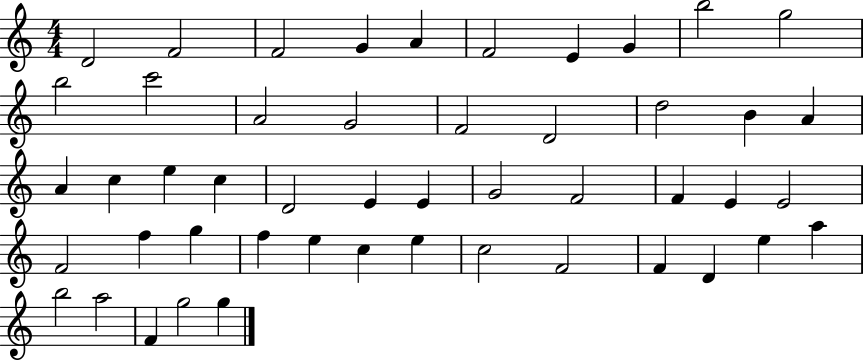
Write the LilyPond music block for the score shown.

{
  \clef treble
  \numericTimeSignature
  \time 4/4
  \key c \major
  d'2 f'2 | f'2 g'4 a'4 | f'2 e'4 g'4 | b''2 g''2 | \break b''2 c'''2 | a'2 g'2 | f'2 d'2 | d''2 b'4 a'4 | \break a'4 c''4 e''4 c''4 | d'2 e'4 e'4 | g'2 f'2 | f'4 e'4 e'2 | \break f'2 f''4 g''4 | f''4 e''4 c''4 e''4 | c''2 f'2 | f'4 d'4 e''4 a''4 | \break b''2 a''2 | f'4 g''2 g''4 | \bar "|."
}